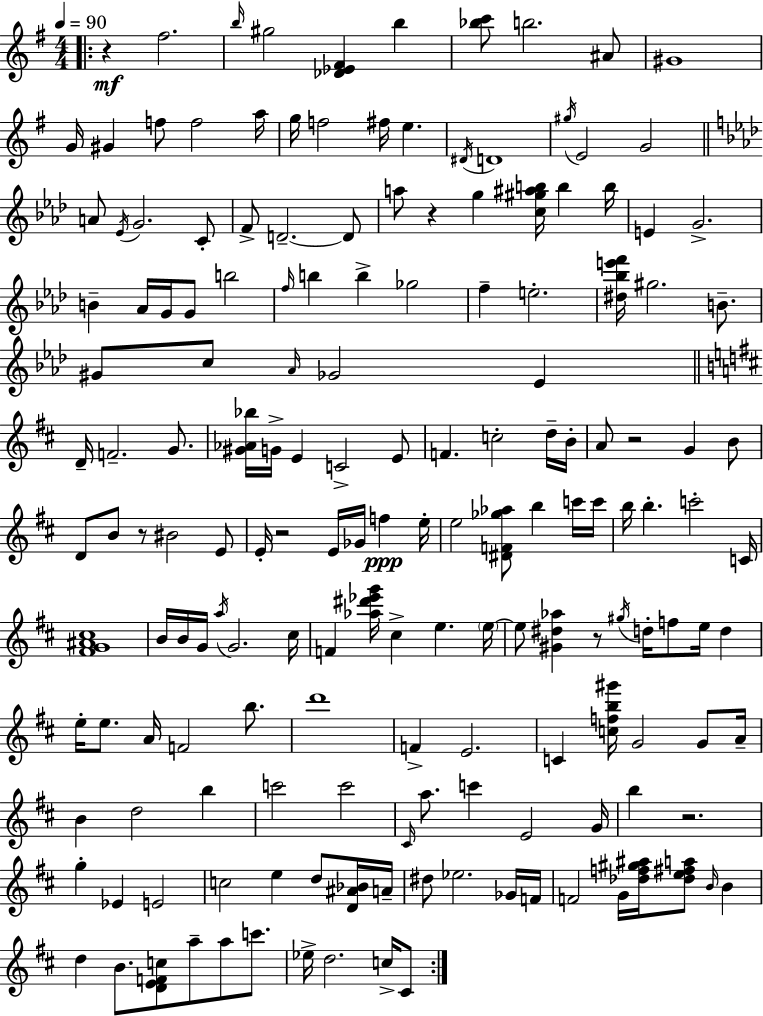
{
  \clef treble
  \numericTimeSignature
  \time 4/4
  \key g \major
  \tempo 4 = 90
  \repeat volta 2 { \bar ".|:" r4\mf fis''2. | \grace { b''16 } gis''2 <des' ees' fis'>4 b''4 | <bes'' c'''>8 b''2. ais'8 | gis'1 | \break g'16 gis'4 f''8 f''2 a''16 | g''16 f''2 fis''16 e''4. | \acciaccatura { dis'16 } d'1 | \acciaccatura { gis''16 } e'2 g'2 | \break \bar "||" \break \key aes \major a'8 \acciaccatura { ees'16 } g'2. c'8-. | f'8-> d'2.--~ d'8 | a''8 r4 g''4 <c'' gis'' ais'' b''>16 b''4 b''16 | e'4 g'2.-> | \break b'4-- aes'16 g'16 g'8 b''2 | \grace { f''16 } b''4 b''4-> ges''2 | f''4-- e''2.-. | <dis'' bes'' e''' f'''>16 gis''2. b'8.-- | \break gis'8 c''8 \grace { aes'16 } ges'2 ees'4 | \bar "||" \break \key d \major d'16-- f'2.-- g'8. | <gis' aes' bes''>16 g'16-> e'4 c'2-> e'8 | f'4. c''2-. d''16-- b'16-. | a'8 r2 g'4 b'8 | \break d'8 b'8 r8 bis'2 e'8 | e'16-. r2 e'16 ges'16 f''4\ppp e''16-. | e''2 <dis' f' ges'' aes''>8 b''4 c'''16 c'''16 | b''16 b''4.-. c'''2-. c'16 | \break <fis' g' ais' cis''>1 | b'16 b'16 g'16 \acciaccatura { a''16 } g'2. cis''16 | f'4 <aes'' dis''' ees''' g'''>16 cis''4-> e''4. \parenthesize e''16~ | e''8 <gis' dis'' aes''>4 r8 \acciaccatura { gis''16 } d''16-. f''8 e''16 d''4 | \break e''16-. e''8. a'16 f'2 b''8. | d'''1 | f'4-> e'2. | c'4 <c'' f'' b'' gis'''>16 g'2 g'8 a'16-- | \break b'4 d''2 b''4 | c'''2 c'''2 | \grace { cis'16 } a''8. c'''4 e'2 g'16 | b''4 r2. | \break g''4-. ees'4 e'2 | c''2 e''4 d''8 <d' ais' bes'>16 a'16-- | dis''8 ees''2. ges'16 f'16 | f'2 g'16 <des'' f'' gis'' ais''>16 <des'' e'' fis'' a''>8 \grace { b'16 } b'4 | \break d''4 b'8. <d' e' f' c''>8 a''8-- a''8 c'''8. | ees''16-> d''2. c''16-> cis'8 | }
}